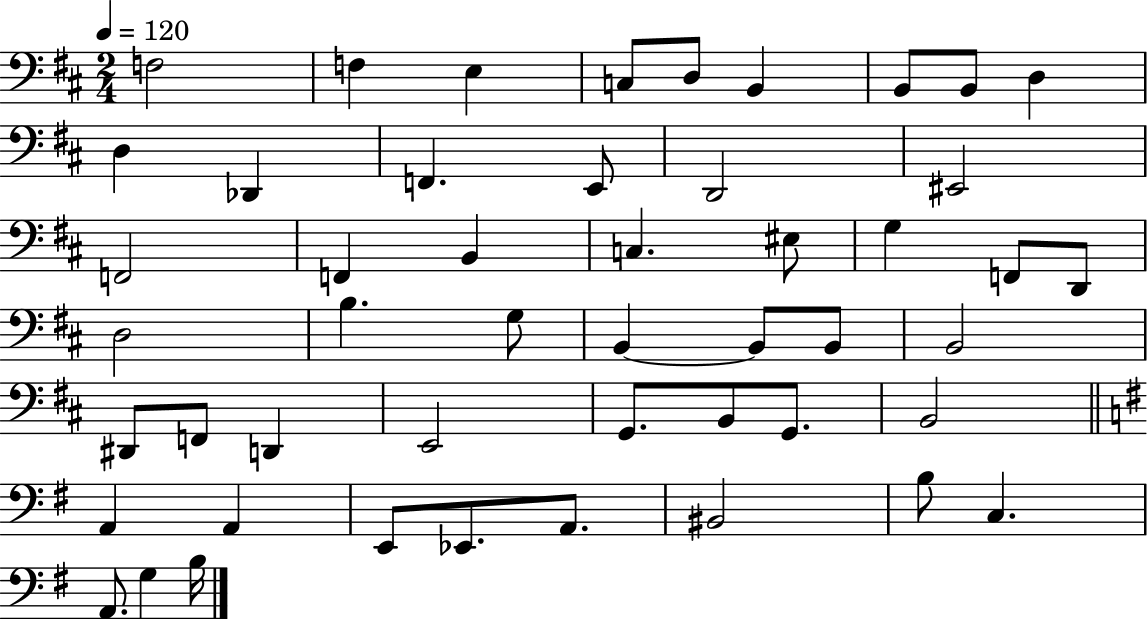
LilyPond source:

{
  \clef bass
  \numericTimeSignature
  \time 2/4
  \key d \major
  \tempo 4 = 120
  f2 | f4 e4 | c8 d8 b,4 | b,8 b,8 d4 | \break d4 des,4 | f,4. e,8 | d,2 | eis,2 | \break f,2 | f,4 b,4 | c4. eis8 | g4 f,8 d,8 | \break d2 | b4. g8 | b,4~ b,8 b,8 | b,2 | \break dis,8 f,8 d,4 | e,2 | g,8. b,8 g,8. | b,2 | \break \bar "||" \break \key g \major a,4 a,4 | e,8 ees,8. a,8. | bis,2 | b8 c4. | \break a,8. g4 b16 | \bar "|."
}